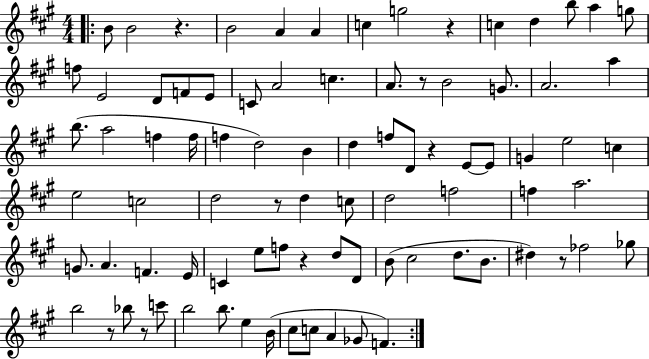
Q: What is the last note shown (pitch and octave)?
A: F4